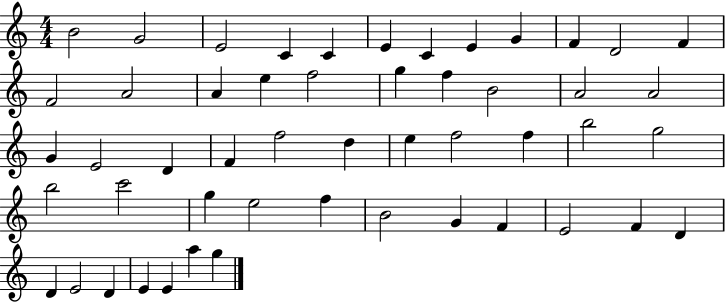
B4/h G4/h E4/h C4/q C4/q E4/q C4/q E4/q G4/q F4/q D4/h F4/q F4/h A4/h A4/q E5/q F5/h G5/q F5/q B4/h A4/h A4/h G4/q E4/h D4/q F4/q F5/h D5/q E5/q F5/h F5/q B5/h G5/h B5/h C6/h G5/q E5/h F5/q B4/h G4/q F4/q E4/h F4/q D4/q D4/q E4/h D4/q E4/q E4/q A5/q G5/q